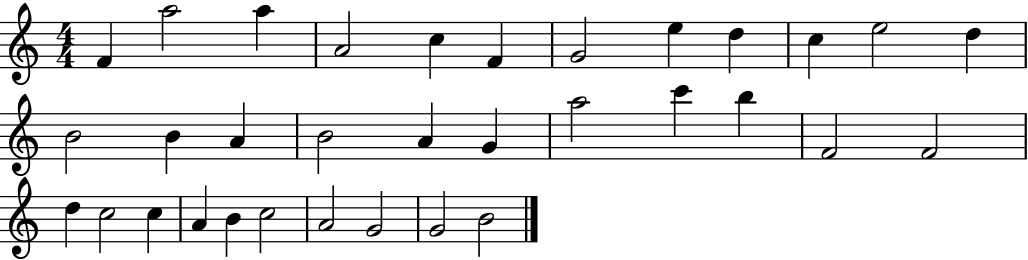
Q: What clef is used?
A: treble